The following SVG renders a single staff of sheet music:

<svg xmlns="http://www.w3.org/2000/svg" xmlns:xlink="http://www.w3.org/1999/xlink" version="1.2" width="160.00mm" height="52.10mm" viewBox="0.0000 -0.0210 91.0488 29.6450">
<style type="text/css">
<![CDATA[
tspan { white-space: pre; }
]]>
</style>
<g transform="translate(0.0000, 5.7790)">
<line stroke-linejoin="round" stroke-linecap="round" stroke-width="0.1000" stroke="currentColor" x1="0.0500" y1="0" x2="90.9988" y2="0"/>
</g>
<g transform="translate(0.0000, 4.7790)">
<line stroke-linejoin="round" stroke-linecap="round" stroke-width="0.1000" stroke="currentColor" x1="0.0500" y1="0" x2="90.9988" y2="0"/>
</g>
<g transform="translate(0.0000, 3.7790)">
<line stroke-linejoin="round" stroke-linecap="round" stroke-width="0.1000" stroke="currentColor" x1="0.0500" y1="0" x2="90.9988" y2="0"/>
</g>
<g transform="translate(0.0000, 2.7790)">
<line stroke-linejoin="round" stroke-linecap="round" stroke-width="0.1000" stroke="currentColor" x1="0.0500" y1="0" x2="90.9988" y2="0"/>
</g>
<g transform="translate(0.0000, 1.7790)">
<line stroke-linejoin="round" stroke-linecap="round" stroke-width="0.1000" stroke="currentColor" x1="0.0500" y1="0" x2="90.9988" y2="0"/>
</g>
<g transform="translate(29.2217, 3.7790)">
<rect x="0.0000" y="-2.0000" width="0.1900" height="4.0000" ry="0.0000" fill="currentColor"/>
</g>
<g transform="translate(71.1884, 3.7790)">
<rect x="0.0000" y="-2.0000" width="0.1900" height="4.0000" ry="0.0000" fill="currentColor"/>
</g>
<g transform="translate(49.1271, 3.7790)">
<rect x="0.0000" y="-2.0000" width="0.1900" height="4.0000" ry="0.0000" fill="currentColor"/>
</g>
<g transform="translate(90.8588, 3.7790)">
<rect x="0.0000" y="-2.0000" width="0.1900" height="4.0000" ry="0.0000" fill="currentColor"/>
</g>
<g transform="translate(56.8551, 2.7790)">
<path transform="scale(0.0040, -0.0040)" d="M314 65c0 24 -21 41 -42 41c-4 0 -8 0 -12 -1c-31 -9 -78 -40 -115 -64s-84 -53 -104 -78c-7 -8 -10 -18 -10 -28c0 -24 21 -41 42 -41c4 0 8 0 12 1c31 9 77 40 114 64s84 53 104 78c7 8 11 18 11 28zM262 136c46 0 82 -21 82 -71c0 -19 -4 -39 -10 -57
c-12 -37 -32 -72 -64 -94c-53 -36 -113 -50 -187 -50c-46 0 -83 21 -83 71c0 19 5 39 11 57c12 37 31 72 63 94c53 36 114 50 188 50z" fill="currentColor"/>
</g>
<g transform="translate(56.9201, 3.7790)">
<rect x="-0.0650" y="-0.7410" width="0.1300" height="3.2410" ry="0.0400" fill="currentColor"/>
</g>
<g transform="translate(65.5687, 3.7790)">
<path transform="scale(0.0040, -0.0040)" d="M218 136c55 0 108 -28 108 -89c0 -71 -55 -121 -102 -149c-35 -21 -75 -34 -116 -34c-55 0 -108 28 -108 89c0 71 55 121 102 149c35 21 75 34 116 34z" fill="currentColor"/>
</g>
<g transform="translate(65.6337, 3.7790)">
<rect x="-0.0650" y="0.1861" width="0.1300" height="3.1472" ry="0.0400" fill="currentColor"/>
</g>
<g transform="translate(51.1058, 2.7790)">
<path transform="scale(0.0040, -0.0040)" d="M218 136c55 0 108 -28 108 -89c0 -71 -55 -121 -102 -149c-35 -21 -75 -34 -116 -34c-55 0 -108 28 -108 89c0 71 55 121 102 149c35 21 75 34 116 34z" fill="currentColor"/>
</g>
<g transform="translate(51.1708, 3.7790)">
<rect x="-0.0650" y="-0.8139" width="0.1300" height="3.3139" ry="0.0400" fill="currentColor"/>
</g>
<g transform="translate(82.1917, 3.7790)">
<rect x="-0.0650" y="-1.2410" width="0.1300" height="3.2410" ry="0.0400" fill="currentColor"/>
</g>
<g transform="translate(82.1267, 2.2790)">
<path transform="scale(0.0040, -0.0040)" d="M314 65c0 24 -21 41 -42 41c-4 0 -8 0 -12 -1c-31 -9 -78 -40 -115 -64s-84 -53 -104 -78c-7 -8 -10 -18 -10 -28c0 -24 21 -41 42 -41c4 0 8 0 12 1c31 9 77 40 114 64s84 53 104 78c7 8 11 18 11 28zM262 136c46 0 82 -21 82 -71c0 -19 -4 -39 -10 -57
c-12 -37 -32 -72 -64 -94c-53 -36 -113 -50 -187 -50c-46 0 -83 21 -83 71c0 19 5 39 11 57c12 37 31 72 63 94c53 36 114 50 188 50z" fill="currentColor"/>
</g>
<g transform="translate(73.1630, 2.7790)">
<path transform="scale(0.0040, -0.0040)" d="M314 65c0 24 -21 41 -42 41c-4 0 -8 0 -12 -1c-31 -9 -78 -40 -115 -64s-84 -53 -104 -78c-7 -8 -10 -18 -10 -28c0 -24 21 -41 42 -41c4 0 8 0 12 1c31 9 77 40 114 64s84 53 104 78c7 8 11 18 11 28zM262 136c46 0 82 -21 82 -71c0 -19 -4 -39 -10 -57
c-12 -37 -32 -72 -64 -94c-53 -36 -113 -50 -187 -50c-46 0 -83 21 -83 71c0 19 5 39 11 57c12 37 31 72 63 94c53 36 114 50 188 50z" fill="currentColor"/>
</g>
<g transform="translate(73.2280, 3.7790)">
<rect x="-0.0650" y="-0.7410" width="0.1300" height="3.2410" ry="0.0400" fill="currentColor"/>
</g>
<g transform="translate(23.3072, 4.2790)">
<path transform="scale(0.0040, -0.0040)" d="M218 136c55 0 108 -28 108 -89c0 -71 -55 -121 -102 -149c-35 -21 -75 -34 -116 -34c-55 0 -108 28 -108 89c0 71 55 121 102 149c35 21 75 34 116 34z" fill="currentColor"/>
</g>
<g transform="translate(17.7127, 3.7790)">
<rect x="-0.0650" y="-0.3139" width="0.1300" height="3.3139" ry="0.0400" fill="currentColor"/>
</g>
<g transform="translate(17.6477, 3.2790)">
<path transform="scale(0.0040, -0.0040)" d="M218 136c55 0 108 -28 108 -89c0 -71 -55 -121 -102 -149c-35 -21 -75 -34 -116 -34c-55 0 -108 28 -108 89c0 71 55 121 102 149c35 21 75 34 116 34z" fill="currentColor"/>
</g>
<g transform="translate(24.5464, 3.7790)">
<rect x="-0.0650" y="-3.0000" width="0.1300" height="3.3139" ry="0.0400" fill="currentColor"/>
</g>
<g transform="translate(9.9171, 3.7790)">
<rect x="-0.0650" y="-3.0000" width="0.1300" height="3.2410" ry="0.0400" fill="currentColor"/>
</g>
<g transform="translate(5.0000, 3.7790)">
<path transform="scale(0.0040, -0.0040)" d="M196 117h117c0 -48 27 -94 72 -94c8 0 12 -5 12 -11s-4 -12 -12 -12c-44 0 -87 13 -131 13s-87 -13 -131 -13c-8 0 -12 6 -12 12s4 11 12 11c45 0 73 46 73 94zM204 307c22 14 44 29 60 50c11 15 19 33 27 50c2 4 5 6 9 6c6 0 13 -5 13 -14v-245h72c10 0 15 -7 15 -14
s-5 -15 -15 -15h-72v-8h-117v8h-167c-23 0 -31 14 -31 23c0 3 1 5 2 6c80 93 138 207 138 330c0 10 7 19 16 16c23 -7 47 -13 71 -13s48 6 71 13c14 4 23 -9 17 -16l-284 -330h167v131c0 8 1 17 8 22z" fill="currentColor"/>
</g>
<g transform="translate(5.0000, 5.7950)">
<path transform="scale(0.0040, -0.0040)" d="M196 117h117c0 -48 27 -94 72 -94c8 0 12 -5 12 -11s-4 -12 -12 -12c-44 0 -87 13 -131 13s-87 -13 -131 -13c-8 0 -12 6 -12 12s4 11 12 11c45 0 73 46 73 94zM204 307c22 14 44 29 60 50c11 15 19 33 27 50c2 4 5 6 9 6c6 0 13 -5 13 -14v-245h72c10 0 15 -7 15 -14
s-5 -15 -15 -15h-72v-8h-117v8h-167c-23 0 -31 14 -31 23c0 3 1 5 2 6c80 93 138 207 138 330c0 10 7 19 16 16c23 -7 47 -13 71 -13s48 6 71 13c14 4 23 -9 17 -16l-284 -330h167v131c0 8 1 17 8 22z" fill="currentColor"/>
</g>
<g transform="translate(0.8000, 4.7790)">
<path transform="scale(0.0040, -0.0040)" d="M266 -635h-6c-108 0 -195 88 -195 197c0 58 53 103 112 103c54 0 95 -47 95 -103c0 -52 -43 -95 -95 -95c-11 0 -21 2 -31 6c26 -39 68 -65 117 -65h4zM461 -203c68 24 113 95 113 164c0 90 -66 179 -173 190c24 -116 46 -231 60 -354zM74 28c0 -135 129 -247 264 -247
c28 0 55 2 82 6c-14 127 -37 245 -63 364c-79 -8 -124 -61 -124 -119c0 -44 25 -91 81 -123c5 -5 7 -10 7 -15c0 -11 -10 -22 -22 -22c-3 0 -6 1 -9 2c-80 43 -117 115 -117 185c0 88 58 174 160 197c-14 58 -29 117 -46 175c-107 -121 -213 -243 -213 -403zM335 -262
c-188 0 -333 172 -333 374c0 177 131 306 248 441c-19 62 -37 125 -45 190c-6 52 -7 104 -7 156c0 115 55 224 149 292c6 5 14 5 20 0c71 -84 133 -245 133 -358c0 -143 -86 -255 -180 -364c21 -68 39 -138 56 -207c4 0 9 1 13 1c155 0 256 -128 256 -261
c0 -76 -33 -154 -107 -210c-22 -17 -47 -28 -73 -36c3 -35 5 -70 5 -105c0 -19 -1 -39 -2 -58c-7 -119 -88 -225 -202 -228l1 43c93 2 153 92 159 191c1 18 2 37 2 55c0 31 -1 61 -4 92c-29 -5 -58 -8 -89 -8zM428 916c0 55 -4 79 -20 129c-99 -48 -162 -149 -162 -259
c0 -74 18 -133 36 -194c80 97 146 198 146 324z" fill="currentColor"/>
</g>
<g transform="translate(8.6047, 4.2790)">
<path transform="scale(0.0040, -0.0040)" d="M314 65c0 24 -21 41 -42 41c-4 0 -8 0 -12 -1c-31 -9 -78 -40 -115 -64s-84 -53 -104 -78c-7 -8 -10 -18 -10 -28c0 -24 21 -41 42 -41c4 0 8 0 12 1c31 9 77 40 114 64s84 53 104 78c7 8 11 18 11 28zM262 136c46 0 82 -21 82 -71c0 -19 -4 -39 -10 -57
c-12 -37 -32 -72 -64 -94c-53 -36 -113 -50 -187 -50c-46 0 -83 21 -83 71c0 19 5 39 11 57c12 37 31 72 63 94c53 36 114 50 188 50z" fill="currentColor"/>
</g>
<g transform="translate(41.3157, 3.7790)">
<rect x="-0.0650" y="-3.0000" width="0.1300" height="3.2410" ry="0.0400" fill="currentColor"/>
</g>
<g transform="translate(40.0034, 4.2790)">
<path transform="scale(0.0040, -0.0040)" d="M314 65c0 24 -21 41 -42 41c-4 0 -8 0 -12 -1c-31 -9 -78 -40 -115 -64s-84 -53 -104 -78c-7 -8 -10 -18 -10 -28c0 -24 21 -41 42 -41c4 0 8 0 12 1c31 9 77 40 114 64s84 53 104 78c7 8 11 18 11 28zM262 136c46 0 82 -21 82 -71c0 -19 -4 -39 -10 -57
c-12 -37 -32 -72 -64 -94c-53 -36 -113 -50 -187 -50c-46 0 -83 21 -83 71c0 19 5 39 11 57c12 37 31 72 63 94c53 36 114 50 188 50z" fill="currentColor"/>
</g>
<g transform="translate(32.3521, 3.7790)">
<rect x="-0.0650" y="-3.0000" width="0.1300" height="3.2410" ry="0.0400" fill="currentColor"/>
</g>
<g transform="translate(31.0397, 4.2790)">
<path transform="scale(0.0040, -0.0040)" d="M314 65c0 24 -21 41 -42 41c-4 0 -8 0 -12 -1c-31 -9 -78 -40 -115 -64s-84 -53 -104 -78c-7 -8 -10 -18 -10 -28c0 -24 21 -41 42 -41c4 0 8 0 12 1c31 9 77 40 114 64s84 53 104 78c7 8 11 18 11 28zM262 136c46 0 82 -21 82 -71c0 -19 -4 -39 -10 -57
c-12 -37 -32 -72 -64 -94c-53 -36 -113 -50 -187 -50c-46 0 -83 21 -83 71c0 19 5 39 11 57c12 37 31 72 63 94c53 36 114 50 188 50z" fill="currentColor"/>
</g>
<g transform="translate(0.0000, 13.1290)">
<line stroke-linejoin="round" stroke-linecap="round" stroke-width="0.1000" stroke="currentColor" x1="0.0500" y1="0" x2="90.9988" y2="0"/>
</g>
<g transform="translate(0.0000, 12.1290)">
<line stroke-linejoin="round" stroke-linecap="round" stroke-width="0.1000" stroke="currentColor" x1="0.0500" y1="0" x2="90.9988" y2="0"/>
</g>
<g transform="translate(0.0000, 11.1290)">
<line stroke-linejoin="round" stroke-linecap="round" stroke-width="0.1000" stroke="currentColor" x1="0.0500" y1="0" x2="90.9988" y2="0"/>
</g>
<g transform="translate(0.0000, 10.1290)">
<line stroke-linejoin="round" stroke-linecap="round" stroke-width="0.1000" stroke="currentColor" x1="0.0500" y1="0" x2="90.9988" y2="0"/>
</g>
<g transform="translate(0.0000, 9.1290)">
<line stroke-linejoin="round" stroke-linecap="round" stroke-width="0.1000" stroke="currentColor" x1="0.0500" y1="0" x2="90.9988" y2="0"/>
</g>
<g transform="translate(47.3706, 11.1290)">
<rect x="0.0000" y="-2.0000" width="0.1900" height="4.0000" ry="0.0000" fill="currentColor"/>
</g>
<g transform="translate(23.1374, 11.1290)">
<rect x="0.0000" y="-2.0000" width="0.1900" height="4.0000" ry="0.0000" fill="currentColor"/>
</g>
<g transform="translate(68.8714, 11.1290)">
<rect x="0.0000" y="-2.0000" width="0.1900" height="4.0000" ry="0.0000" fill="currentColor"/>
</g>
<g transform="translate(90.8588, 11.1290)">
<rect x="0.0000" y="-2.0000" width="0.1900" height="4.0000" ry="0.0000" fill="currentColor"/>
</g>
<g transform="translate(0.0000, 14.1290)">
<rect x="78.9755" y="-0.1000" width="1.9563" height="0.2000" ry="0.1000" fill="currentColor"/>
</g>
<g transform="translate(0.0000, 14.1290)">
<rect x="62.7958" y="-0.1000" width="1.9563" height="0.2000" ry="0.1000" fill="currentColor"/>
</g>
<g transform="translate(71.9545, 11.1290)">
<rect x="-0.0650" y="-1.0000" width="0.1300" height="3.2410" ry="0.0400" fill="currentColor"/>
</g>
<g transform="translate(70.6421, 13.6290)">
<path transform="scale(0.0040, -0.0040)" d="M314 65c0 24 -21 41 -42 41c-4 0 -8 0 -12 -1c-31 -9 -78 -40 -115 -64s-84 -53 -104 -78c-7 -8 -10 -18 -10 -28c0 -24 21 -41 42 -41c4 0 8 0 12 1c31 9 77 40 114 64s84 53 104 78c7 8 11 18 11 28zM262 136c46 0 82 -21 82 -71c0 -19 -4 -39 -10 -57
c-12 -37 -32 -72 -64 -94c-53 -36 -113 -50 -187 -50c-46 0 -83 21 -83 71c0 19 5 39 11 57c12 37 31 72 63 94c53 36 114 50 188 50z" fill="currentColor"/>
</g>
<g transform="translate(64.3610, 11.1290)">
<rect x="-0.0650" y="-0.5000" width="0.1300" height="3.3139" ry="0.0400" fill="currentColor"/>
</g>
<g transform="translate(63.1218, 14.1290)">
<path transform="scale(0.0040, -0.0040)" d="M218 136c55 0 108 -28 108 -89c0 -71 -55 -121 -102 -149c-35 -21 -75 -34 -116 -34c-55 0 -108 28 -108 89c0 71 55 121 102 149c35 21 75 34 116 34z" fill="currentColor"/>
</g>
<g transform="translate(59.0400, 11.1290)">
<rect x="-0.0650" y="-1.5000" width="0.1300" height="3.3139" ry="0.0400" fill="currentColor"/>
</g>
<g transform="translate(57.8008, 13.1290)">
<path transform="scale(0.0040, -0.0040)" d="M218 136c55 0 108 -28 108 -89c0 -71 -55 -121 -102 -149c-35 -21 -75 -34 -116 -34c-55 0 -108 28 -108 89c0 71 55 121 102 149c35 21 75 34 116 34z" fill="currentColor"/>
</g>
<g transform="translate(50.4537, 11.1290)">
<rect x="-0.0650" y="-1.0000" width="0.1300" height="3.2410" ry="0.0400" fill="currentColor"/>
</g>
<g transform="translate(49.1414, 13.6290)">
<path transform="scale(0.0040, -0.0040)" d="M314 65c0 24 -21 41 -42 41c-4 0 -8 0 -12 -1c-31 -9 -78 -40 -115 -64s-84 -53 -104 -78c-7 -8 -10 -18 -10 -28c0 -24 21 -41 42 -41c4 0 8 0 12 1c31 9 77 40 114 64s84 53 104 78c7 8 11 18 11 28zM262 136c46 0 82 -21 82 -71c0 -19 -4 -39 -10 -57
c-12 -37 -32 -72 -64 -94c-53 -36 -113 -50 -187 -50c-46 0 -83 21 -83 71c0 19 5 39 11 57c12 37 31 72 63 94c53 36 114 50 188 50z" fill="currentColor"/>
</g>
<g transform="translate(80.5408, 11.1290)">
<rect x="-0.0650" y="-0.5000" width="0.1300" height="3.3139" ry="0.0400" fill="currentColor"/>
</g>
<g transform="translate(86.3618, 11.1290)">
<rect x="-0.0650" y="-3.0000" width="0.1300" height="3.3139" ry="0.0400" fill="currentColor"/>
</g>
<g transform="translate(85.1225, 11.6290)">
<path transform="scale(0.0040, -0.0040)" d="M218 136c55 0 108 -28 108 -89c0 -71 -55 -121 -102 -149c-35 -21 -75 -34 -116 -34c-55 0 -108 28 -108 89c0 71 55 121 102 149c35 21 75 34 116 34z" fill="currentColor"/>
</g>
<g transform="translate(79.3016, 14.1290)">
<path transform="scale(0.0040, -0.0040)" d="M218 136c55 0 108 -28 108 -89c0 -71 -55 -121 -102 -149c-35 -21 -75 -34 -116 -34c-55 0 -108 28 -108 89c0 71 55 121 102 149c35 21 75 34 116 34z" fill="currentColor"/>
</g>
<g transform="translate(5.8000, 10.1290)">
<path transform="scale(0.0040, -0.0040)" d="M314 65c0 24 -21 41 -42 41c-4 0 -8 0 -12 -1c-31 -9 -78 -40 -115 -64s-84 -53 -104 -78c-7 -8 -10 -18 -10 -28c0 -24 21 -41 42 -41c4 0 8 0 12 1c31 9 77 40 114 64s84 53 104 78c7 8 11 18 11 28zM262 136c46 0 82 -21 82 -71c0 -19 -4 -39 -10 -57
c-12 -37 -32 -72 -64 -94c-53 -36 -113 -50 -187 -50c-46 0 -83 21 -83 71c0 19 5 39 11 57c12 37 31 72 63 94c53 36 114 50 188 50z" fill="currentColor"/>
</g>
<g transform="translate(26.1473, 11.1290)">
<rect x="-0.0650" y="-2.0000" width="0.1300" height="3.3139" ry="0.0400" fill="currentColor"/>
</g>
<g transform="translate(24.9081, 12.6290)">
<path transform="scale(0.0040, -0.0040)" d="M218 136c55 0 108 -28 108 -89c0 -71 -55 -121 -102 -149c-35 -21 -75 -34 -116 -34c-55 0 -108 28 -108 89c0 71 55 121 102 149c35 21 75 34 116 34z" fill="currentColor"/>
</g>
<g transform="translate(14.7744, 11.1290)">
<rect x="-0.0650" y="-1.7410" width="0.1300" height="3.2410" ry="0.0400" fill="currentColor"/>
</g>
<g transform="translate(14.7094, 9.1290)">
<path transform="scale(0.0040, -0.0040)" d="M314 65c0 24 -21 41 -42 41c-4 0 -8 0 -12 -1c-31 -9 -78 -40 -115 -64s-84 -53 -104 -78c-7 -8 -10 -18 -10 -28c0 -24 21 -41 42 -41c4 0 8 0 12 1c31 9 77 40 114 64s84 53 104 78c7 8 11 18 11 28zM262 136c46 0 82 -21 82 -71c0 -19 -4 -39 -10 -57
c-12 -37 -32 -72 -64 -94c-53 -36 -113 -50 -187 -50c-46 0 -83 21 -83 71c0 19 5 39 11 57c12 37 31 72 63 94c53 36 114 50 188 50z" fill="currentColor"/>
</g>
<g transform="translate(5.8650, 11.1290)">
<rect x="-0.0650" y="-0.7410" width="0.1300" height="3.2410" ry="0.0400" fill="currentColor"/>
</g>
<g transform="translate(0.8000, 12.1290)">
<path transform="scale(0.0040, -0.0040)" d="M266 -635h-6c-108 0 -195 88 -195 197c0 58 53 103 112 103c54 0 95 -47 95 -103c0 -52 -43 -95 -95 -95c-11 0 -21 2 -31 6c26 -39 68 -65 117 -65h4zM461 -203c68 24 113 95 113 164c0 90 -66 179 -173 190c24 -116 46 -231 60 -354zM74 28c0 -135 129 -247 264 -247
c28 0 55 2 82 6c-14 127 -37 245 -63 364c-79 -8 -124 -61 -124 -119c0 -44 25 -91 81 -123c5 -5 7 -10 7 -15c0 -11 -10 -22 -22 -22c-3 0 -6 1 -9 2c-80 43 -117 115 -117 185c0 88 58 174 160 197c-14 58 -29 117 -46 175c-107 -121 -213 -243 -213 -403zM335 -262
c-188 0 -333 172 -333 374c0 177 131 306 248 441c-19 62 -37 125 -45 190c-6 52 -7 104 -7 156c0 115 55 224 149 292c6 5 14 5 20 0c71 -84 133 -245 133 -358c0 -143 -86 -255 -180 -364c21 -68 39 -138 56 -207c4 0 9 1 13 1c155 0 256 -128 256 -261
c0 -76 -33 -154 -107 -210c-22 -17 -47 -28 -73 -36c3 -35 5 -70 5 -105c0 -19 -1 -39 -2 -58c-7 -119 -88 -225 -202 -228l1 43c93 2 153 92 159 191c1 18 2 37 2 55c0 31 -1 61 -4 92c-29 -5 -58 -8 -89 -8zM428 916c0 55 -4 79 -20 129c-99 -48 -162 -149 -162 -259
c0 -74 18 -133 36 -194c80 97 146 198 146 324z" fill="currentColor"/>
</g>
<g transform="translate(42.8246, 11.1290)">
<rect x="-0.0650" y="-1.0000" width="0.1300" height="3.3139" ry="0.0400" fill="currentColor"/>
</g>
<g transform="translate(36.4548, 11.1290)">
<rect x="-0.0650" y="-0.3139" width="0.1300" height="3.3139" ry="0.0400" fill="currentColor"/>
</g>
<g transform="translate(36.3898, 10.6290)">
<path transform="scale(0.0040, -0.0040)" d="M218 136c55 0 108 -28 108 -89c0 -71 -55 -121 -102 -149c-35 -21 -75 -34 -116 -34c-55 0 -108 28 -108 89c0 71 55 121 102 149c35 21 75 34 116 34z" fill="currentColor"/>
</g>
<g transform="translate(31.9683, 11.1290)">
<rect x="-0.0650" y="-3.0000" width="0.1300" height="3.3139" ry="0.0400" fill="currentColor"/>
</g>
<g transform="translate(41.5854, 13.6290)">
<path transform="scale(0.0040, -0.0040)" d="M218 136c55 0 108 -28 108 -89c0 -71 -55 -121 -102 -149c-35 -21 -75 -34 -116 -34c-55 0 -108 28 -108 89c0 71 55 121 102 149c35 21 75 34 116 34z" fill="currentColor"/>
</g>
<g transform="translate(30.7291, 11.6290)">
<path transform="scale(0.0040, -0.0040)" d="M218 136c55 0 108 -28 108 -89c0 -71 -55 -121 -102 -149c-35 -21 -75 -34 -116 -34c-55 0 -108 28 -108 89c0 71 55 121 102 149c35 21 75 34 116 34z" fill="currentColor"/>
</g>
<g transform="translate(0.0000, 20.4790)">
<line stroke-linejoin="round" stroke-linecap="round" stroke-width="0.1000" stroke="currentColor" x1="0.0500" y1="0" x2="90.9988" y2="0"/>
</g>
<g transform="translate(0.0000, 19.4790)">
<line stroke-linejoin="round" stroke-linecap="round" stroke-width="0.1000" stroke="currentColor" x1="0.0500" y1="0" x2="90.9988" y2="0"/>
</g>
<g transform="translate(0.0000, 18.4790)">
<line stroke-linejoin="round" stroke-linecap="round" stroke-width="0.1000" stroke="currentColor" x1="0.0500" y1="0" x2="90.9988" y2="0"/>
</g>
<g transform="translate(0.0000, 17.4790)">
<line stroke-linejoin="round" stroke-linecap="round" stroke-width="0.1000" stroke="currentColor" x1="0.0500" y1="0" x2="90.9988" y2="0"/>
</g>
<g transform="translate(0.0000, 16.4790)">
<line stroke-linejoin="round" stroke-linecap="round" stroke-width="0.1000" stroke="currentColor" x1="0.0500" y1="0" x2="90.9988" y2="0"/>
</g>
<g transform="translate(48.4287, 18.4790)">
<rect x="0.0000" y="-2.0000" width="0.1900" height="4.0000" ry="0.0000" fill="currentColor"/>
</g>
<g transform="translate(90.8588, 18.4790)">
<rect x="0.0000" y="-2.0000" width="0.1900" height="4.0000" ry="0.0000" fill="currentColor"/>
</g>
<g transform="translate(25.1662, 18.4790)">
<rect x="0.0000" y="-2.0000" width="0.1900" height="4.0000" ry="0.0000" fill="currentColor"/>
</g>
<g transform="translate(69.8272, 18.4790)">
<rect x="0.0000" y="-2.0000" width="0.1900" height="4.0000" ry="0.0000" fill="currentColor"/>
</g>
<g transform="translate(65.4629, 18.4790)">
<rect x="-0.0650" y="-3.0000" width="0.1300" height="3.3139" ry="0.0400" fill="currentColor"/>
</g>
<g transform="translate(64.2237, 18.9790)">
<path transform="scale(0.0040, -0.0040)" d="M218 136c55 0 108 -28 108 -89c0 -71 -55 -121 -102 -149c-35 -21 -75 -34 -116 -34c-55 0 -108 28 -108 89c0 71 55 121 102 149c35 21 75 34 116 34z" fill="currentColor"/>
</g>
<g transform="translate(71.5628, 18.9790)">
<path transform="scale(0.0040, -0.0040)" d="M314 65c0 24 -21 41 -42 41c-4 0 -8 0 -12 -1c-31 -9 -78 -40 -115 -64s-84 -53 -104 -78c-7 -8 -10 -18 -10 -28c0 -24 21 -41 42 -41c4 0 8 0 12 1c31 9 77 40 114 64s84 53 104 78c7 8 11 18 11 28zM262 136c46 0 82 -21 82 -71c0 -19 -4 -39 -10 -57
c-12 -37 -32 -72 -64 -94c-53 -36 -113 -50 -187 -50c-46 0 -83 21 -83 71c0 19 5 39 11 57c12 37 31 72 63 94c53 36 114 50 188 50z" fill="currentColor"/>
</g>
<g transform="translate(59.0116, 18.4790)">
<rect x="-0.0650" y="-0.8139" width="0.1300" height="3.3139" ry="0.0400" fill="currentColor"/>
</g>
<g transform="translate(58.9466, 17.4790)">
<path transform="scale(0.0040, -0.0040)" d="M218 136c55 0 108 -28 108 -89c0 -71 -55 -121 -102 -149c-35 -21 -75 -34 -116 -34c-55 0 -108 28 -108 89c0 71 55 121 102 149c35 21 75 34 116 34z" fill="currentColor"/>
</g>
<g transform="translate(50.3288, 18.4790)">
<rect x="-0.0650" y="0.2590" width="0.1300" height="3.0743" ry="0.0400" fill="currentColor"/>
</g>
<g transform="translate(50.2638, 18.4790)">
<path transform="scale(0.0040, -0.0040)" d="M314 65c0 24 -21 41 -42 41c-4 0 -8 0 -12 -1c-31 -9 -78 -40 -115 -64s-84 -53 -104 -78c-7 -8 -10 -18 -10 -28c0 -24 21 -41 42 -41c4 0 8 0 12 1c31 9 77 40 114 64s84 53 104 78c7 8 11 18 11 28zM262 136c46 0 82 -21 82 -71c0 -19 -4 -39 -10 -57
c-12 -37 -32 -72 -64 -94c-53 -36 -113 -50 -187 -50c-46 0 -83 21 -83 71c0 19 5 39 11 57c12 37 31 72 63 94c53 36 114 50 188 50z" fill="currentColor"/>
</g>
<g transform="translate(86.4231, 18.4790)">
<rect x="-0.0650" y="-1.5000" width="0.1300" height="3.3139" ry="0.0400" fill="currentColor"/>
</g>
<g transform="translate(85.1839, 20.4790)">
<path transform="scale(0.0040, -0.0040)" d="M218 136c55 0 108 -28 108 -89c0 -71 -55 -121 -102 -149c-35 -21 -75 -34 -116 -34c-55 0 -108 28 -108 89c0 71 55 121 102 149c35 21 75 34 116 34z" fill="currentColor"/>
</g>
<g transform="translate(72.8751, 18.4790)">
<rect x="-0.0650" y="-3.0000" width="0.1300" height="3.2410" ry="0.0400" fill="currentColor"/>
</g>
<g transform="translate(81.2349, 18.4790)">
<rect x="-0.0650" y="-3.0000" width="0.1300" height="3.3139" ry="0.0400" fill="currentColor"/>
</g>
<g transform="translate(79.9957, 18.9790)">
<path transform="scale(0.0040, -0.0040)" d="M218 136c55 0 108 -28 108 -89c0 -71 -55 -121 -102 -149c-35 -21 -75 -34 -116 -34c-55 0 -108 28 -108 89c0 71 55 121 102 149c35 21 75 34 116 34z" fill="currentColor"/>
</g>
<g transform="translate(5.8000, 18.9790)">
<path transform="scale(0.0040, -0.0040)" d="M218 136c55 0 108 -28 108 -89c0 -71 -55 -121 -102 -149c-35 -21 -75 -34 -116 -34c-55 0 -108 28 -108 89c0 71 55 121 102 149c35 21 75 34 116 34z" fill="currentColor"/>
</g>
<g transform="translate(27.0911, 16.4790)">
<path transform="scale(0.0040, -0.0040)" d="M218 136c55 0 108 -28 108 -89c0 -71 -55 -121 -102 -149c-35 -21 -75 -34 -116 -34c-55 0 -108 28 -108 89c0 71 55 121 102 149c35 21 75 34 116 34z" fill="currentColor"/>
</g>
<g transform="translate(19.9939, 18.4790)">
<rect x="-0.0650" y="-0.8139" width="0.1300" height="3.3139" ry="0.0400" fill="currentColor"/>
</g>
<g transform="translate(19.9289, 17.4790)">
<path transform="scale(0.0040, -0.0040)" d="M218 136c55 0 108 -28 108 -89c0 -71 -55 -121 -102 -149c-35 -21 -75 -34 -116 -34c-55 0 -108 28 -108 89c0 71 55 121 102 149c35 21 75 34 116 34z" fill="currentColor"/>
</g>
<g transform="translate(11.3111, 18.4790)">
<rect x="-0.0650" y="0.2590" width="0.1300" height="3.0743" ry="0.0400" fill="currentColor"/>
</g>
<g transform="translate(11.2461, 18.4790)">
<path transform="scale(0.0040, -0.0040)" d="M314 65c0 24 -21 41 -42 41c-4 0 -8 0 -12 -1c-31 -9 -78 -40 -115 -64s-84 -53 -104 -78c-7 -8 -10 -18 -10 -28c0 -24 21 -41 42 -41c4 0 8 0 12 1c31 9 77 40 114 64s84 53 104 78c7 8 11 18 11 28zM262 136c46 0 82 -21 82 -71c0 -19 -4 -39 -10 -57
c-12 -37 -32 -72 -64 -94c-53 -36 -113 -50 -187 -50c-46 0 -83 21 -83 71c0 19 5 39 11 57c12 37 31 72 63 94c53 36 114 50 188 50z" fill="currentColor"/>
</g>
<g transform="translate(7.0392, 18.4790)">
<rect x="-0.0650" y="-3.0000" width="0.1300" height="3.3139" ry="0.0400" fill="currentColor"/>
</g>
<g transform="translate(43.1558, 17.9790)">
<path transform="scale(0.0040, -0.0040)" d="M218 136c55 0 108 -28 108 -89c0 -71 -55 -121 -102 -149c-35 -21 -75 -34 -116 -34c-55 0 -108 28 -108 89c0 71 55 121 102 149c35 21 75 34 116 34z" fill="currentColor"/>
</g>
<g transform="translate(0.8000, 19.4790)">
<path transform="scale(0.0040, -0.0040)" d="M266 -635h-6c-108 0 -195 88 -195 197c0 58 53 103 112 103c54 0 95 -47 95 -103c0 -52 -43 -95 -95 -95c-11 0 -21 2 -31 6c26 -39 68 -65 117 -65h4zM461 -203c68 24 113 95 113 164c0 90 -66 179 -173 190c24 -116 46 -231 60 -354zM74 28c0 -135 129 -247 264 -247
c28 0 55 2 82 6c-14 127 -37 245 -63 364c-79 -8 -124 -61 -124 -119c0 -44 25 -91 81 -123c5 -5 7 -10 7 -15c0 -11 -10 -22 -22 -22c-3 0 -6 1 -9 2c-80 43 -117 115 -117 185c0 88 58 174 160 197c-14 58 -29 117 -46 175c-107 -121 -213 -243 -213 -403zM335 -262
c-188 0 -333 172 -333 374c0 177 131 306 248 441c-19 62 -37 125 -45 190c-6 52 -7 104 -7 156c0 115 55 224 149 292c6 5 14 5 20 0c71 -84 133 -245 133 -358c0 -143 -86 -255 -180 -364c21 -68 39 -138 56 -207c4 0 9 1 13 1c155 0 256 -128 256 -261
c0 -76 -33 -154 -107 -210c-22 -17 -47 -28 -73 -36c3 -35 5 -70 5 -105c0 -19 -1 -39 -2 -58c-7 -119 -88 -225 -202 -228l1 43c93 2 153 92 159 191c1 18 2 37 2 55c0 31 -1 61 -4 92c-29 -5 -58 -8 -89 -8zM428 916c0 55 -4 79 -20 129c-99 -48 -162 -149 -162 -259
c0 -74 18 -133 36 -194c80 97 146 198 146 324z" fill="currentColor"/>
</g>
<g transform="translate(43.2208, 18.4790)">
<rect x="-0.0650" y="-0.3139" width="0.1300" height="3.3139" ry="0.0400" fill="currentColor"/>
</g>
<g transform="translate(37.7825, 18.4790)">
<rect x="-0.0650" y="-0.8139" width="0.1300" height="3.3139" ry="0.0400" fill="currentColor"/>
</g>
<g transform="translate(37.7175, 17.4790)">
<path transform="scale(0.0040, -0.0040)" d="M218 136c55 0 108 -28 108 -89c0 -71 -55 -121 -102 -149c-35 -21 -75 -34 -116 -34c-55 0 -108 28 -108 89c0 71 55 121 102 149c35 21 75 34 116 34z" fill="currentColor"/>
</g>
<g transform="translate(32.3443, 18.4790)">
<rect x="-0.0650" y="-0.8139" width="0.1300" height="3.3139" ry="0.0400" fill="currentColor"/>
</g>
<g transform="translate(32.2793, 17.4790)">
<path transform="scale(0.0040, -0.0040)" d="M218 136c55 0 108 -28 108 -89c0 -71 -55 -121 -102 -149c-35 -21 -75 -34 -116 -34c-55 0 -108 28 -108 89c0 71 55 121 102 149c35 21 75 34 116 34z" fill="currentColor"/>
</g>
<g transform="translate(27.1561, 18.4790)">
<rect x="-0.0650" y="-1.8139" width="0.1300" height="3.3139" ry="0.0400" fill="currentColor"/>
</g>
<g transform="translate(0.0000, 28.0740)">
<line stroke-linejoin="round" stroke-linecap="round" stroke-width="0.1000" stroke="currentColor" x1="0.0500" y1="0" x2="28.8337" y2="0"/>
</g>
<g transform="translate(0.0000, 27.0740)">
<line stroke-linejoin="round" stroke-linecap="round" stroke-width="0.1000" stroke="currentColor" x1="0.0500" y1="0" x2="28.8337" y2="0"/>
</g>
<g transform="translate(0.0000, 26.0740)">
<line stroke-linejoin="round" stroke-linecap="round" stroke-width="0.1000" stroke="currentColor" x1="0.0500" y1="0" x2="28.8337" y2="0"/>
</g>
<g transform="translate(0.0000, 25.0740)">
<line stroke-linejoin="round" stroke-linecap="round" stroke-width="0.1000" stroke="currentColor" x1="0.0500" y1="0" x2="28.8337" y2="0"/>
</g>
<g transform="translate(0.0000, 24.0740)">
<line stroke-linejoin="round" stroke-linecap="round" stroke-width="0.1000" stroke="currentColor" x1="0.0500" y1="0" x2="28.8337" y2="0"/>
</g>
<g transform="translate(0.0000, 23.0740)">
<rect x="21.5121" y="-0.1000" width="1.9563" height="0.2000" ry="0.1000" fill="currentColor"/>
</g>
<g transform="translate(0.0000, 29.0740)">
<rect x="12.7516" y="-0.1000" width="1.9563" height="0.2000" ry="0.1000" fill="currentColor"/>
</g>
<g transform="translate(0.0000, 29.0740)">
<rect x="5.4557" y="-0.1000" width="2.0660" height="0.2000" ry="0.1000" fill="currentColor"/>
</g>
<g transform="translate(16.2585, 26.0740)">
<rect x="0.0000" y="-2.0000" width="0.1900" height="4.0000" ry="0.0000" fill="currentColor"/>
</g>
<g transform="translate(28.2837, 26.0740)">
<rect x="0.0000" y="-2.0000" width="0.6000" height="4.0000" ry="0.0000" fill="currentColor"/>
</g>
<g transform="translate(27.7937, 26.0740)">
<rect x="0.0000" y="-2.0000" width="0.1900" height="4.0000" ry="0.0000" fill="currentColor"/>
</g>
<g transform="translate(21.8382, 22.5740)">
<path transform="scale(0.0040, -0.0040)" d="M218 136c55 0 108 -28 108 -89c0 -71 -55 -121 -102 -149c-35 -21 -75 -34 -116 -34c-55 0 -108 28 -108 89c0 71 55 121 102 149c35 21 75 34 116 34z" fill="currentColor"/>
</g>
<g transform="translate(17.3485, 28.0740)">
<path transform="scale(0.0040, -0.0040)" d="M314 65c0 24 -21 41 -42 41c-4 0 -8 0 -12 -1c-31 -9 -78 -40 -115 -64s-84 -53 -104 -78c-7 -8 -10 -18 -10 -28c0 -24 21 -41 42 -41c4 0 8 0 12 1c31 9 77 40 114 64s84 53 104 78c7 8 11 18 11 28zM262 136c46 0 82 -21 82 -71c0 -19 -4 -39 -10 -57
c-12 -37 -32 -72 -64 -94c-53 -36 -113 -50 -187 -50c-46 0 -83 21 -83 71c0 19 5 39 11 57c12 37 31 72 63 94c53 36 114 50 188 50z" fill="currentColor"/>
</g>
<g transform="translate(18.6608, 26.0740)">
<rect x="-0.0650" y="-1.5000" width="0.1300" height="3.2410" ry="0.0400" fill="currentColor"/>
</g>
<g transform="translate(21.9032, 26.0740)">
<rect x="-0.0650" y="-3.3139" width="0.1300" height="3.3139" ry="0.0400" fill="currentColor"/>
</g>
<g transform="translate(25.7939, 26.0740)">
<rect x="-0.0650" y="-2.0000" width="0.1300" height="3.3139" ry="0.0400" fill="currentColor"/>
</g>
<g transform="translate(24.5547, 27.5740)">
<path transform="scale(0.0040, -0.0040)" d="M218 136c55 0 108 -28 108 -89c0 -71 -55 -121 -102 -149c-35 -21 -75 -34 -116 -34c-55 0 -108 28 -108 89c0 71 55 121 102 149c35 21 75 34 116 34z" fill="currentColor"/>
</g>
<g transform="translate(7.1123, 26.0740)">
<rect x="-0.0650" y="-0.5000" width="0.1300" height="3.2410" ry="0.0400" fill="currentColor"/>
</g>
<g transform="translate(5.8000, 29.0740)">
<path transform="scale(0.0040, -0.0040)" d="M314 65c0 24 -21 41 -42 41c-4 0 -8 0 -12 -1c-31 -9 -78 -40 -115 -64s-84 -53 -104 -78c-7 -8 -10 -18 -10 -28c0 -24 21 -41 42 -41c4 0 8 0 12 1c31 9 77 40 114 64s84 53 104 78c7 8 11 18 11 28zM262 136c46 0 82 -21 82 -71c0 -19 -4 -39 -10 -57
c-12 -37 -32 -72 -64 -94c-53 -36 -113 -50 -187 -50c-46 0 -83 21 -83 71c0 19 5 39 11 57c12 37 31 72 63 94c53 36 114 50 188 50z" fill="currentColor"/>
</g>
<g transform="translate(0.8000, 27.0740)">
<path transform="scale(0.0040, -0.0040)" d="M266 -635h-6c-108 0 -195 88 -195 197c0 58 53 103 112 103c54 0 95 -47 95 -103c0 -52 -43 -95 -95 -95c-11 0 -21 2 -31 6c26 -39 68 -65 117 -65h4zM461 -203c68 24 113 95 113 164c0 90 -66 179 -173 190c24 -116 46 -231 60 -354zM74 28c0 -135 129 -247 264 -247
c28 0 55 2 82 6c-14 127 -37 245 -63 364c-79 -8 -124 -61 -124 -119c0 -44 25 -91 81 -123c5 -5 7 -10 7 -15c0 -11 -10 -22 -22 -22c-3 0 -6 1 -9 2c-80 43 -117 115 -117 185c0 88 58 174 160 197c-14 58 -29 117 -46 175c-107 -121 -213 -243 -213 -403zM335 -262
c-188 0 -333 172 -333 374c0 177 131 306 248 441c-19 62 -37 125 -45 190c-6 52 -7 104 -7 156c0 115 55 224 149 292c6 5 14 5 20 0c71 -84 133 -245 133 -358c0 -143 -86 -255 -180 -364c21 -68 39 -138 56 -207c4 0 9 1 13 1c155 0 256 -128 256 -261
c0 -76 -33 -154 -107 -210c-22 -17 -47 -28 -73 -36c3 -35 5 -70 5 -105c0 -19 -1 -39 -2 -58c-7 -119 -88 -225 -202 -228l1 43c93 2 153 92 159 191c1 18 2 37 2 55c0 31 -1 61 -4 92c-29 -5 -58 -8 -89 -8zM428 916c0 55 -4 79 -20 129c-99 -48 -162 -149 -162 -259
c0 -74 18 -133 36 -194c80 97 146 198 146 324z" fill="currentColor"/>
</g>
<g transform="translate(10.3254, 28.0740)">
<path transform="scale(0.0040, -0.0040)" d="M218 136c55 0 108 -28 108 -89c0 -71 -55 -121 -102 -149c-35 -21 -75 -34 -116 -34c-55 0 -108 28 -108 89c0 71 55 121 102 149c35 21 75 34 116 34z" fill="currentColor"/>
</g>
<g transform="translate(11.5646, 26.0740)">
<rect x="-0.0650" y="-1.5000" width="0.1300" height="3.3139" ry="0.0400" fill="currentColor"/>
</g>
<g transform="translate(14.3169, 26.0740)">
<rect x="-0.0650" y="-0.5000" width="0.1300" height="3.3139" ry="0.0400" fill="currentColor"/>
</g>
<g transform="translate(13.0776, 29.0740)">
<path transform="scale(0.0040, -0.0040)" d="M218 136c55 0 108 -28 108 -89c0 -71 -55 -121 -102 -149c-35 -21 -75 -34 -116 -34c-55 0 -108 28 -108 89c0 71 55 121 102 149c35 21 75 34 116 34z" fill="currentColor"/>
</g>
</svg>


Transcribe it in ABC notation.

X:1
T:
M:4/4
L:1/8
K:C
A4 c2 A2 | A4 A4 | d2 d4 B2 | d4 e4 |
d4 f4 | F2 A2 c2 D2 | D4 E2 C2 | D4 C2 A2 |
A2 B4 d2 | f2 d2 d2 c2 | B4 d2 A2 | A4 A2 E2 |
C4 E2 C2 | E4 b2 F2 |]